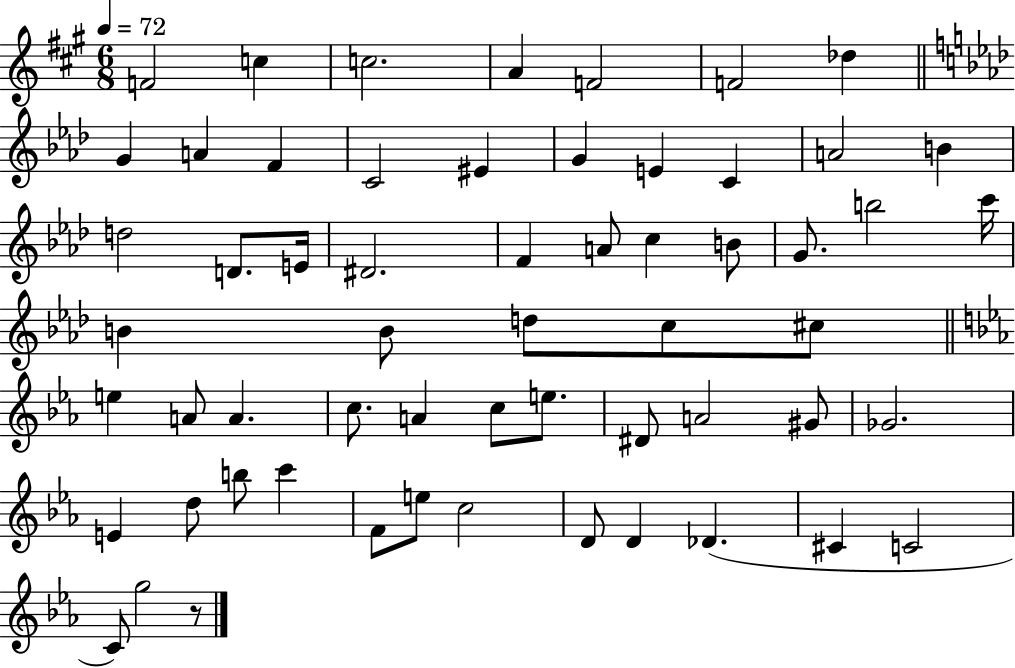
{
  \clef treble
  \numericTimeSignature
  \time 6/8
  \key a \major
  \tempo 4 = 72
  f'2 c''4 | c''2. | a'4 f'2 | f'2 des''4 | \break \bar "||" \break \key aes \major g'4 a'4 f'4 | c'2 eis'4 | g'4 e'4 c'4 | a'2 b'4 | \break d''2 d'8. e'16 | dis'2. | f'4 a'8 c''4 b'8 | g'8. b''2 c'''16 | \break b'4 b'8 d''8 c''8 cis''8 | \bar "||" \break \key c \minor e''4 a'8 a'4. | c''8. a'4 c''8 e''8. | dis'8 a'2 gis'8 | ges'2. | \break e'4 d''8 b''8 c'''4 | f'8 e''8 c''2 | d'8 d'4 des'4.( | cis'4 c'2 | \break c'8) g''2 r8 | \bar "|."
}